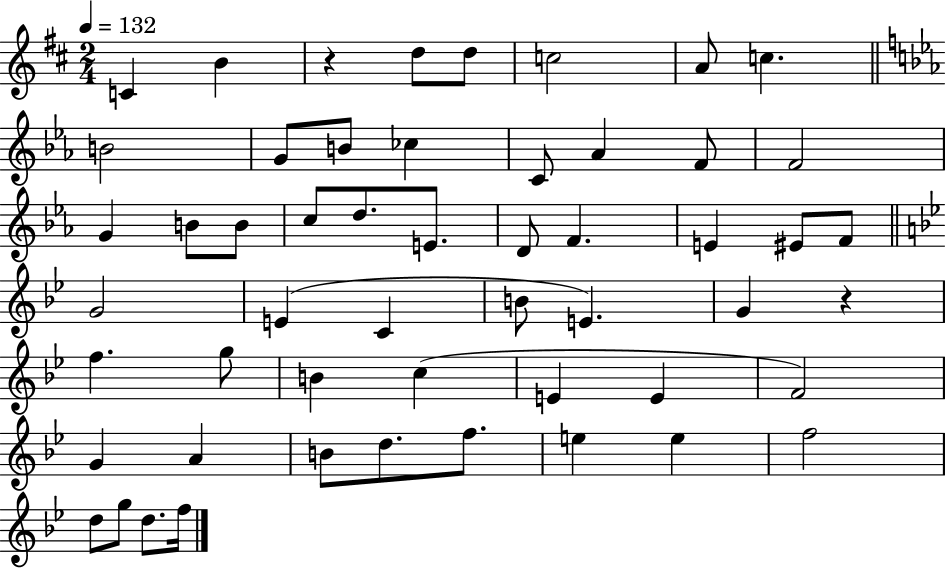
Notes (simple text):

C4/q B4/q R/q D5/e D5/e C5/h A4/e C5/q. B4/h G4/e B4/e Cb5/q C4/e Ab4/q F4/e F4/h G4/q B4/e B4/e C5/e D5/e. E4/e. D4/e F4/q. E4/q E#4/e F4/e G4/h E4/q C4/q B4/e E4/q. G4/q R/q F5/q. G5/e B4/q C5/q E4/q E4/q F4/h G4/q A4/q B4/e D5/e. F5/e. E5/q E5/q F5/h D5/e G5/e D5/e. F5/s